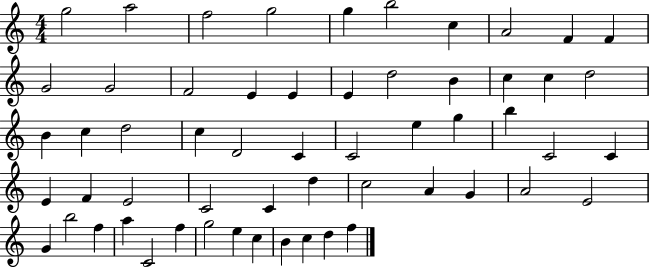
{
  \clef treble
  \numericTimeSignature
  \time 4/4
  \key c \major
  g''2 a''2 | f''2 g''2 | g''4 b''2 c''4 | a'2 f'4 f'4 | \break g'2 g'2 | f'2 e'4 e'4 | e'4 d''2 b'4 | c''4 c''4 d''2 | \break b'4 c''4 d''2 | c''4 d'2 c'4 | c'2 e''4 g''4 | b''4 c'2 c'4 | \break e'4 f'4 e'2 | c'2 c'4 d''4 | c''2 a'4 g'4 | a'2 e'2 | \break g'4 b''2 f''4 | a''4 c'2 f''4 | g''2 e''4 c''4 | b'4 c''4 d''4 f''4 | \break \bar "|."
}